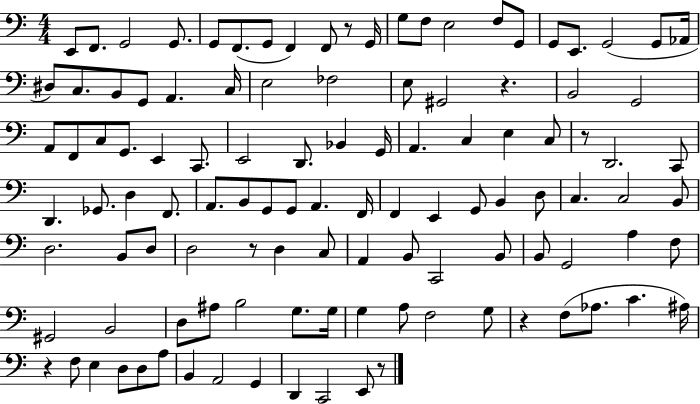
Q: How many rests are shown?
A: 7